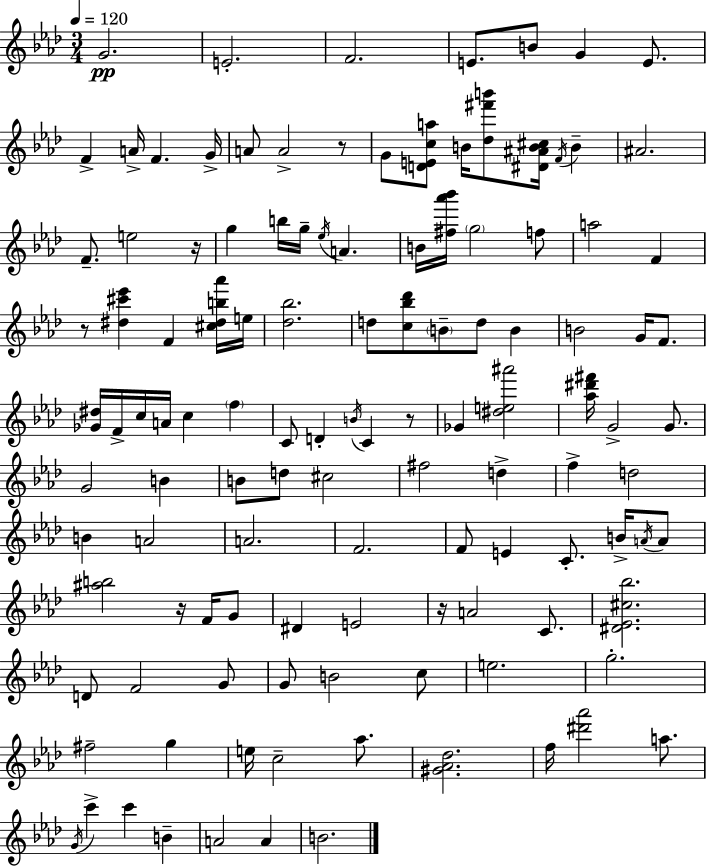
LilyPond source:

{
  \clef treble
  \numericTimeSignature
  \time 3/4
  \key f \minor
  \tempo 4 = 120
  g'2.\pp | e'2.-. | f'2. | e'8. b'8 g'4 e'8. | \break f'4-> a'16-> f'4. g'16-> | a'8 a'2-> r8 | g'8 <d' e' c'' a''>8 b'16 <des'' fis''' b'''>8 <dis' ais' b' cis''>16 \acciaccatura { f'16 } b'4-- | ais'2. | \break f'8.-- e''2 r16 | g''4 b''16 g''16-- \acciaccatura { ees''16 } a'4. | b'16 <fis'' aes''' bes'''>16 \parenthesize g''2 f''8 | a''2 f'4 | \break r8 <dis'' cis''' ees'''>4 f'4 <cis'' dis'' b'' aes'''>16 e''16 | <des'' bes''>2. | d''8 <c'' bes'' des'''>8 \parenthesize b'8-- d''8 b'4 | b'2 g'16 f'8. | \break <ges' dis''>16 f'16-> c''16 a'16 c''4 \parenthesize f''4 | c'8 d'4-. \acciaccatura { b'16 } c'4 r8 | ges'4 <dis'' e'' ais'''>2 | <aes'' dis''' fis'''>16 g'2-> g'8. | \break g'2 b'4 | b'8 d''8 cis''2 | fis''2 d''4-> | f''4-> d''2 | \break b'4 a'2 | a'2. | f'2. | f'8 e'4 c'8.-. b'16-> \acciaccatura { a'16 } a'8 | \break <ais'' b''>2 r16 f'16 g'8 | dis'4 e'2 | r16 a'2 c'8. | <dis' ees' cis'' bes''>2. | \break d'8 f'2 g'8 | g'8 b'2 c''8 | e''2. | g''2.-. | \break fis''2-- g''4 | e''16 c''2-- aes''8. | <gis' aes' des''>2. | f''16 <dis''' aes'''>2 a''8. | \break \acciaccatura { g'16 } c'''4-> c'''4 b'4-- | a'2 a'4 | b'2. | \bar "|."
}